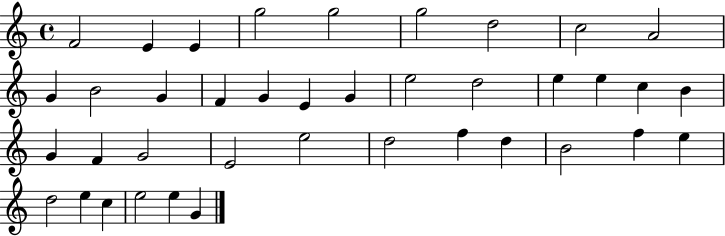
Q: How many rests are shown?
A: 0